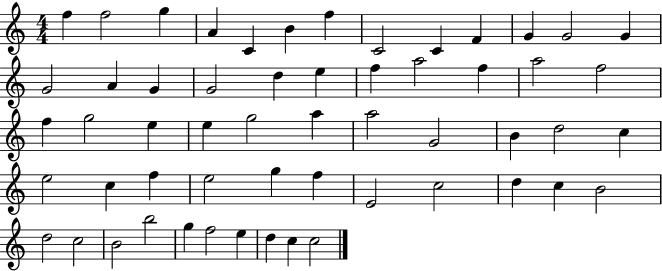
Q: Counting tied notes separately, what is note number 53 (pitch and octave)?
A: E5